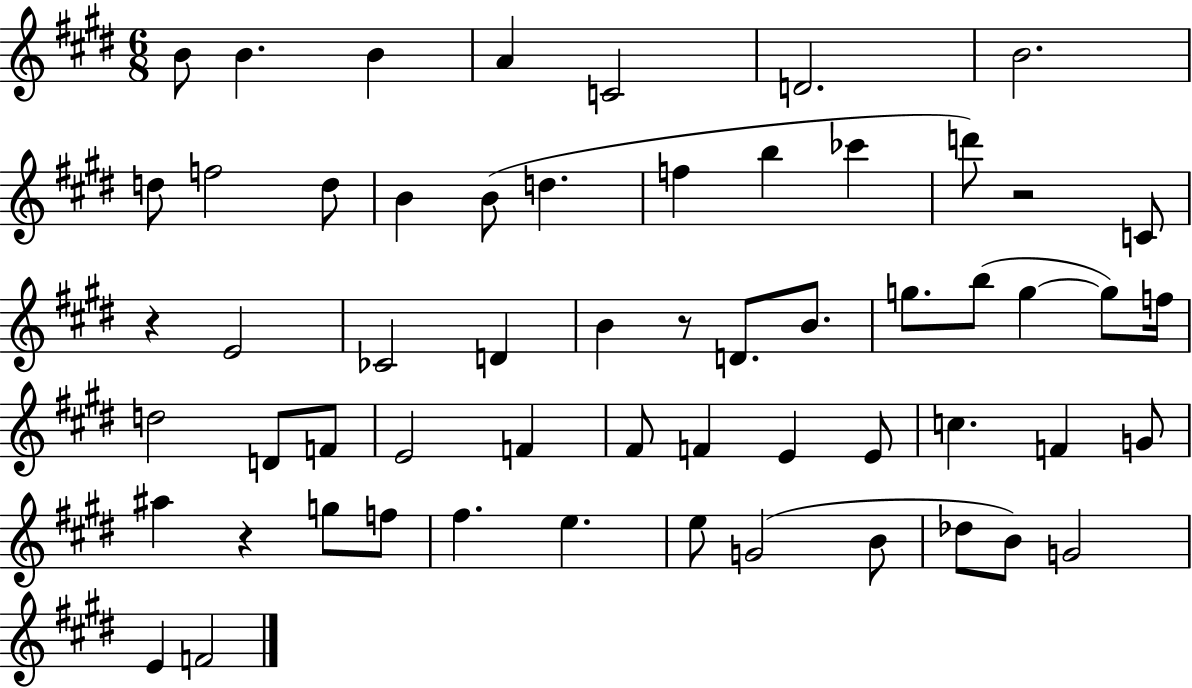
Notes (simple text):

B4/e B4/q. B4/q A4/q C4/h D4/h. B4/h. D5/e F5/h D5/e B4/q B4/e D5/q. F5/q B5/q Cb6/q D6/e R/h C4/e R/q E4/h Cb4/h D4/q B4/q R/e D4/e. B4/e. G5/e. B5/e G5/q G5/e F5/s D5/h D4/e F4/e E4/h F4/q F#4/e F4/q E4/q E4/e C5/q. F4/q G4/e A#5/q R/q G5/e F5/e F#5/q. E5/q. E5/e G4/h B4/e Db5/e B4/e G4/h E4/q F4/h